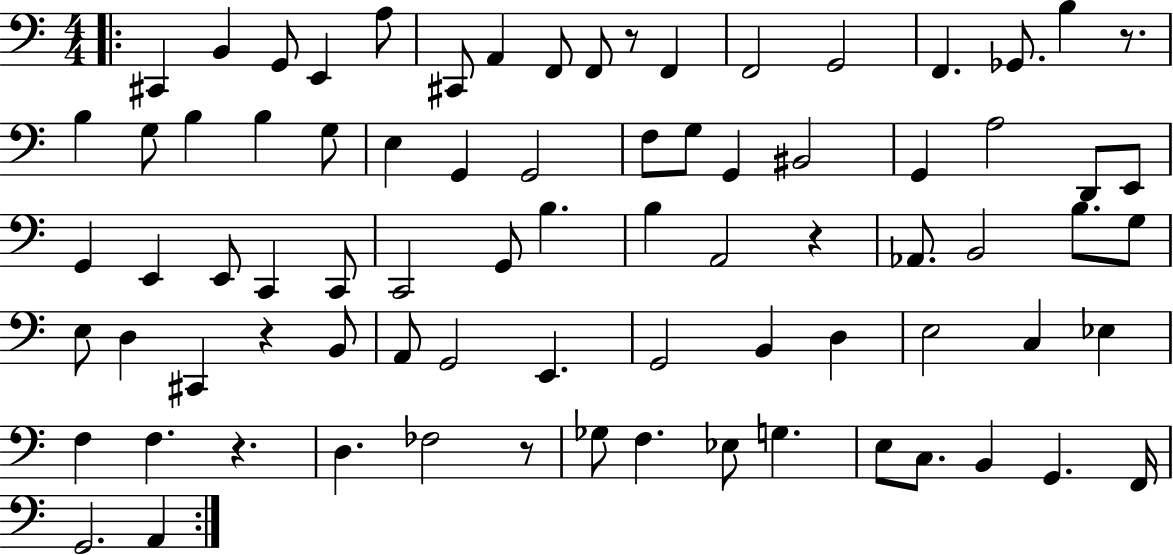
{
  \clef bass
  \numericTimeSignature
  \time 4/4
  \key c \major
  \repeat volta 2 { \bar ".|:" cis,4 b,4 g,8 e,4 a8 | cis,8 a,4 f,8 f,8 r8 f,4 | f,2 g,2 | f,4. ges,8. b4 r8. | \break b4 g8 b4 b4 g8 | e4 g,4 g,2 | f8 g8 g,4 bis,2 | g,4 a2 d,8 e,8 | \break g,4 e,4 e,8 c,4 c,8 | c,2 g,8 b4. | b4 a,2 r4 | aes,8. b,2 b8. g8 | \break e8 d4 cis,4 r4 b,8 | a,8 g,2 e,4. | g,2 b,4 d4 | e2 c4 ees4 | \break f4 f4. r4. | d4. fes2 r8 | ges8 f4. ees8 g4. | e8 c8. b,4 g,4. f,16 | \break g,2. a,4 | }
}